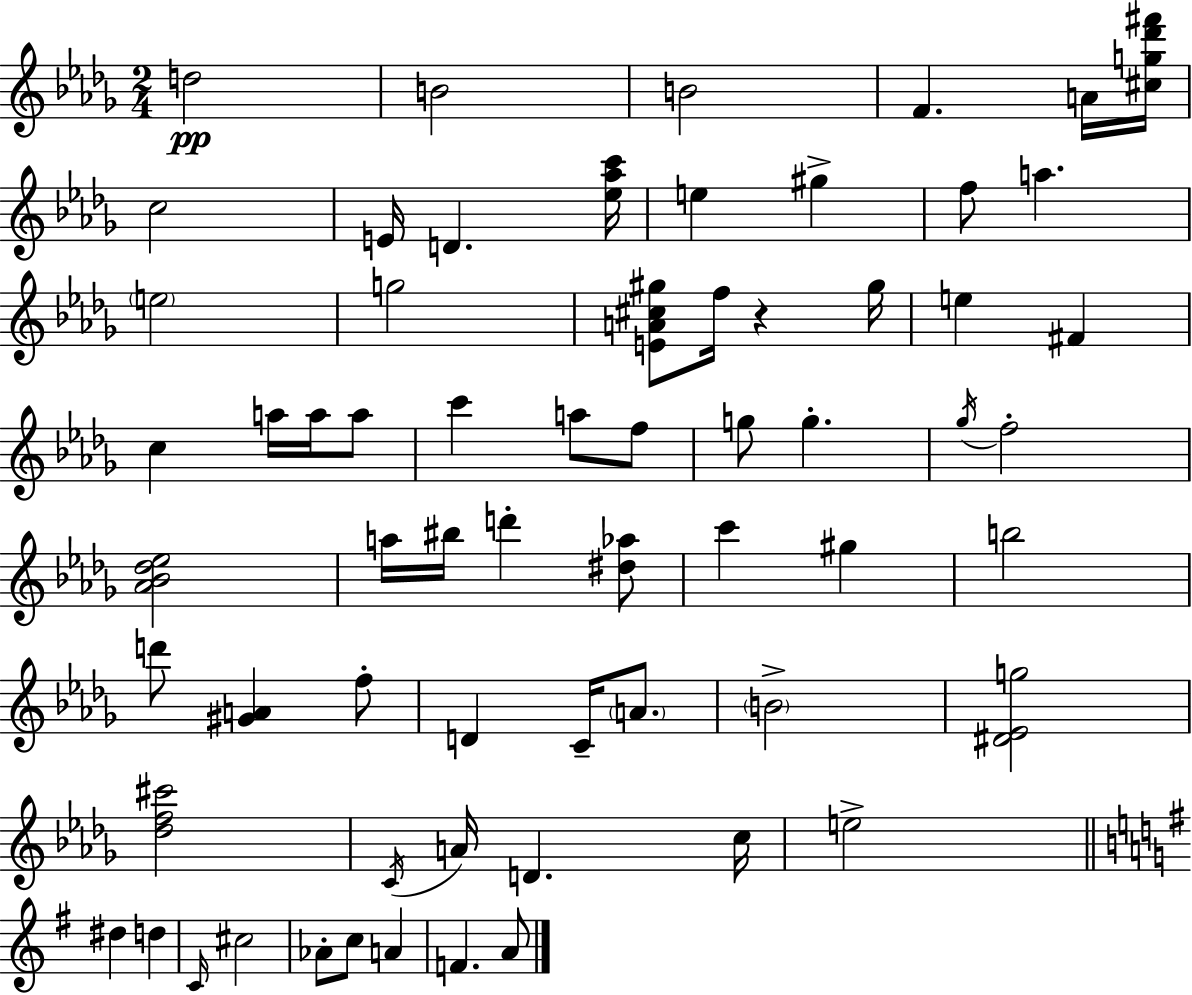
{
  \clef treble
  \numericTimeSignature
  \time 2/4
  \key bes \minor
  d''2\pp | b'2 | b'2 | f'4. a'16 <cis'' g'' des''' fis'''>16 | \break c''2 | e'16 d'4. <ees'' aes'' c'''>16 | e''4 gis''4-> | f''8 a''4. | \break \parenthesize e''2 | g''2 | <e' a' cis'' gis''>8 f''16 r4 gis''16 | e''4 fis'4 | \break c''4 a''16 a''16 a''8 | c'''4 a''8 f''8 | g''8 g''4.-. | \acciaccatura { ges''16 } f''2-. | \break <aes' bes' des'' ees''>2 | a''16 bis''16 d'''4-. <dis'' aes''>8 | c'''4 gis''4 | b''2 | \break d'''8 <gis' a'>4 f''8-. | d'4 c'16-- \parenthesize a'8. | \parenthesize b'2-> | <dis' ees' g''>2 | \break <des'' f'' cis'''>2 | \acciaccatura { c'16 } a'16 d'4. c''16 | e''2-> | \bar "||" \break \key g \major dis''4 d''4 | \grace { c'16 } cis''2 | aes'8-. c''8 a'4 | f'4. a'8 | \break \bar "|."
}